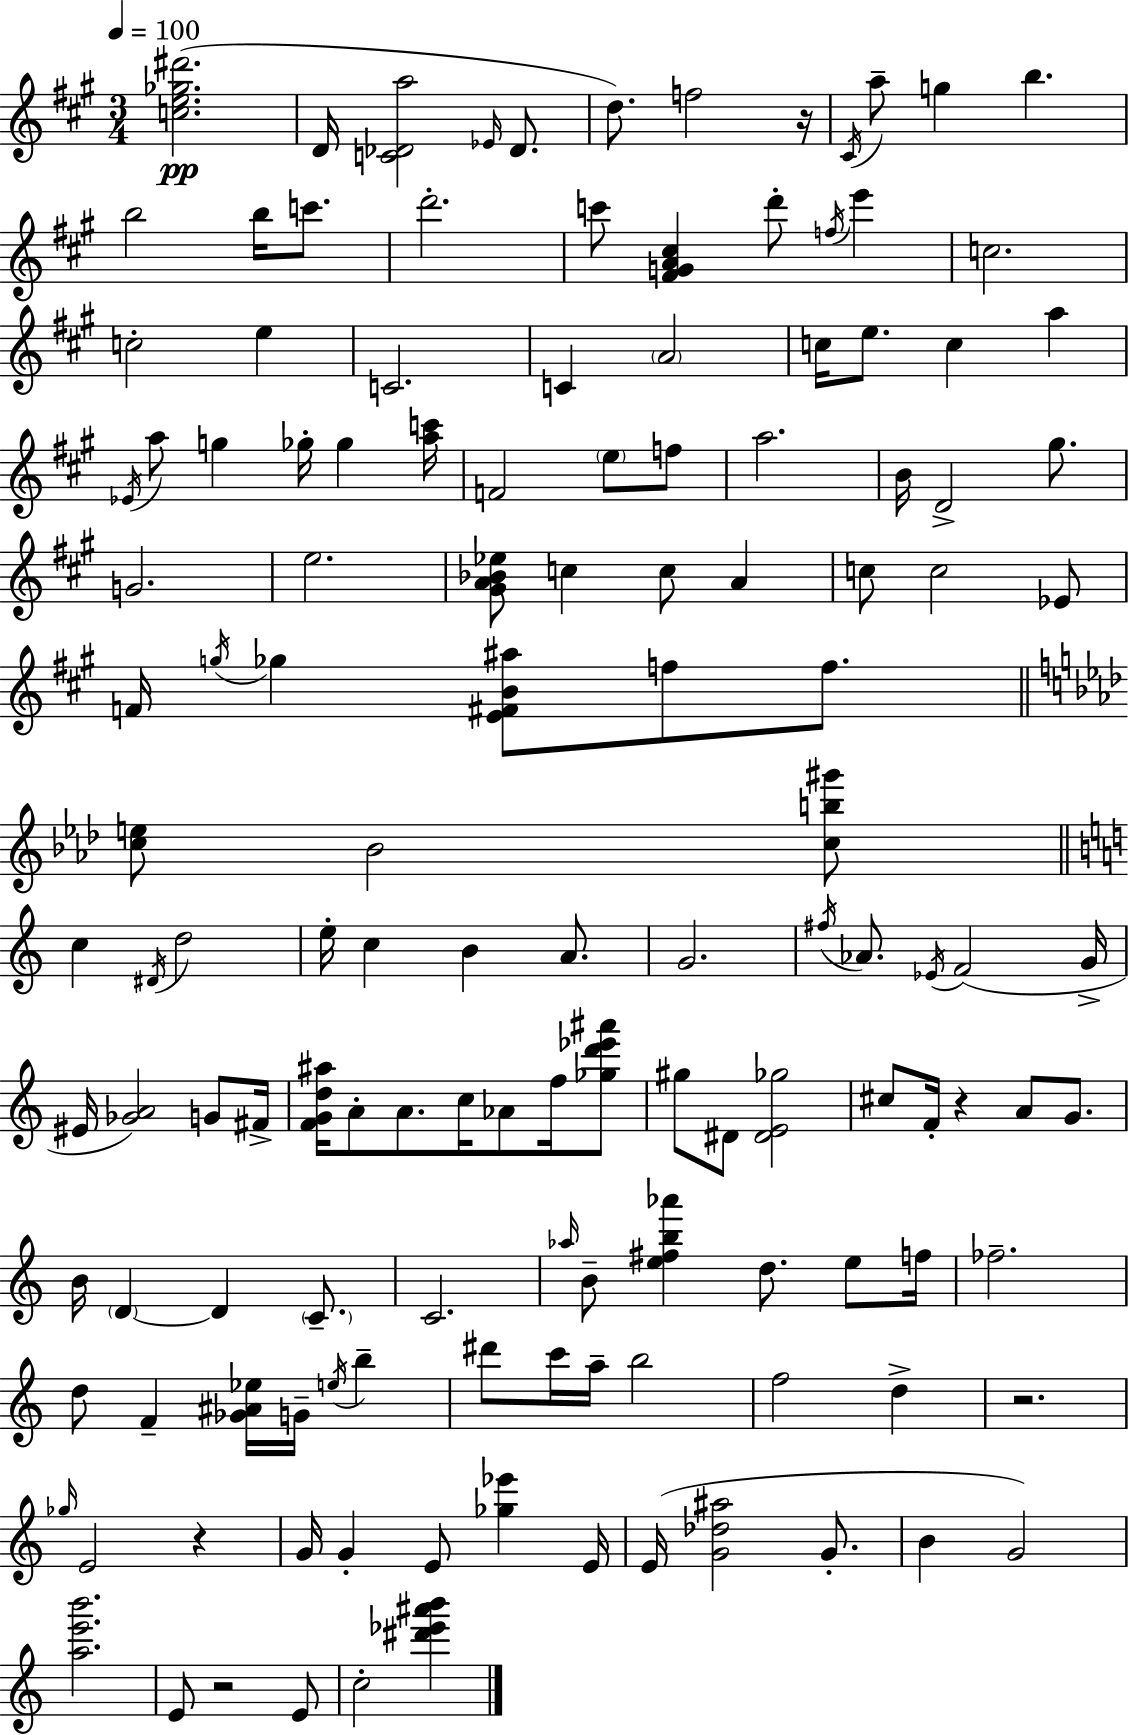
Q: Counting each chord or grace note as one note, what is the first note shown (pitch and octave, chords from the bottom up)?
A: [C5,E5,Gb5,D#6]